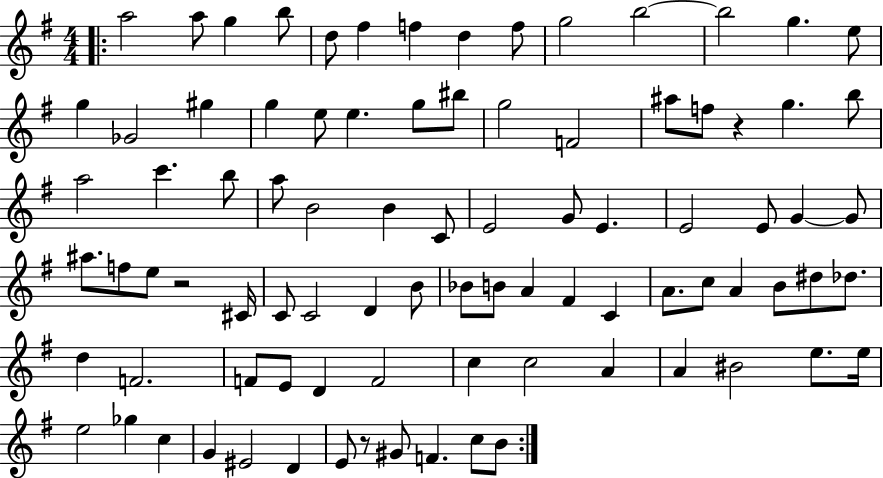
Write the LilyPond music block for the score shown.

{
  \clef treble
  \numericTimeSignature
  \time 4/4
  \key g \major
  \repeat volta 2 { \bar ".|:" a''2 a''8 g''4 b''8 | d''8 fis''4 f''4 d''4 f''8 | g''2 b''2~ | b''2 g''4. e''8 | \break g''4 ges'2 gis''4 | g''4 e''8 e''4. g''8 bis''8 | g''2 f'2 | ais''8 f''8 r4 g''4. b''8 | \break a''2 c'''4. b''8 | a''8 b'2 b'4 c'8 | e'2 g'8 e'4. | e'2 e'8 g'4~ g'8 | \break ais''8. f''8 e''8 r2 cis'16 | c'8 c'2 d'4 b'8 | bes'8 b'8 a'4 fis'4 c'4 | a'8. c''8 a'4 b'8 dis''8 des''8. | \break d''4 f'2. | f'8 e'8 d'4 f'2 | c''4 c''2 a'4 | a'4 bis'2 e''8. e''16 | \break e''2 ges''4 c''4 | g'4 eis'2 d'4 | e'8 r8 gis'8 f'4. c''8 b'8 | }
}